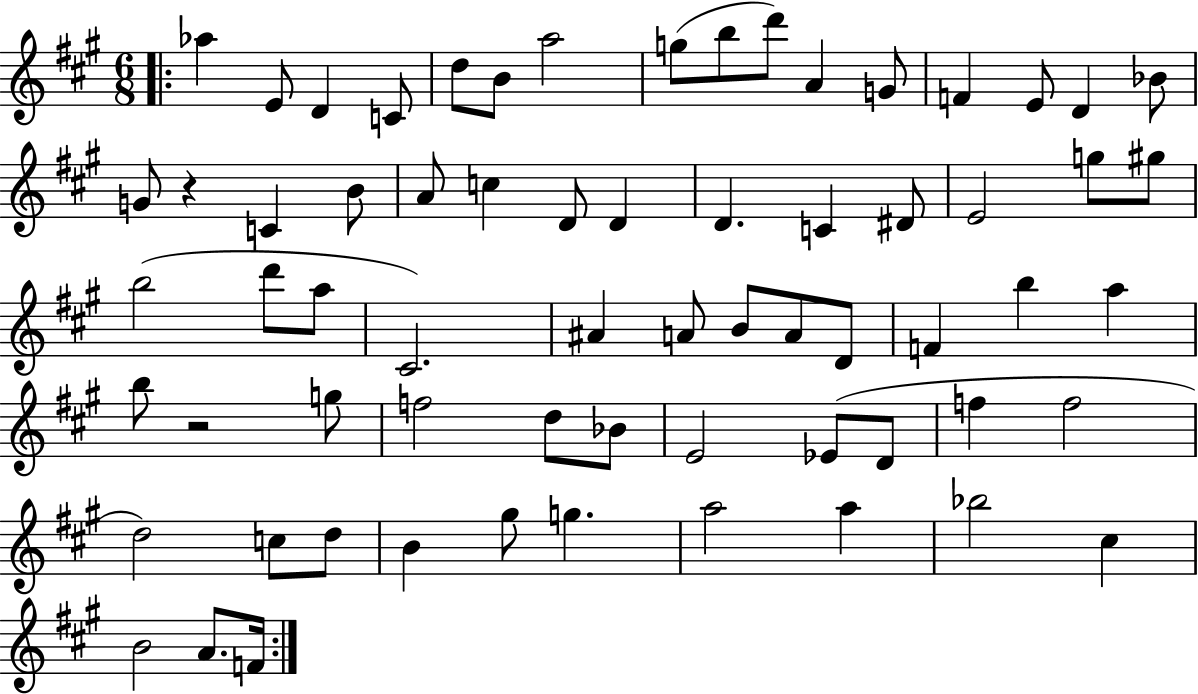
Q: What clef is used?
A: treble